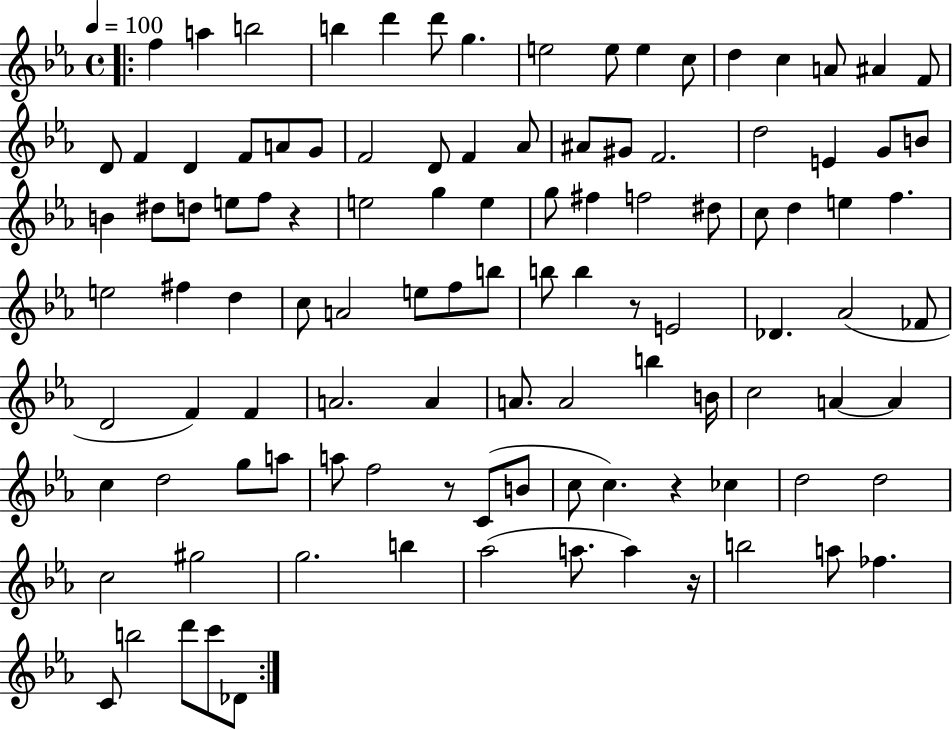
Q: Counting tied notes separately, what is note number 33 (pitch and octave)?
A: B4